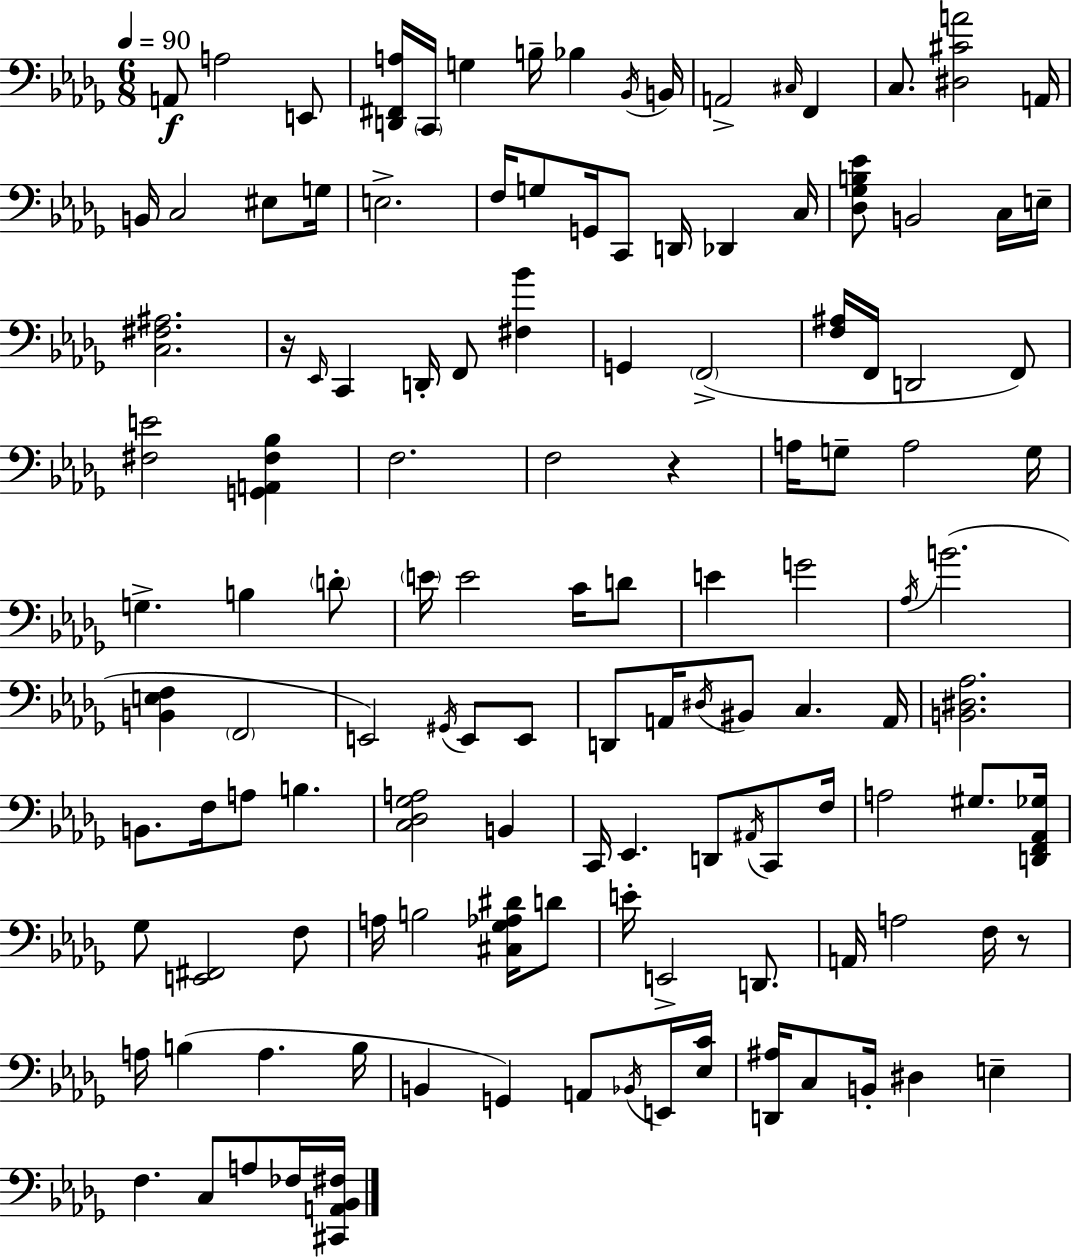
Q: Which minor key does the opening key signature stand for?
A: Bb minor